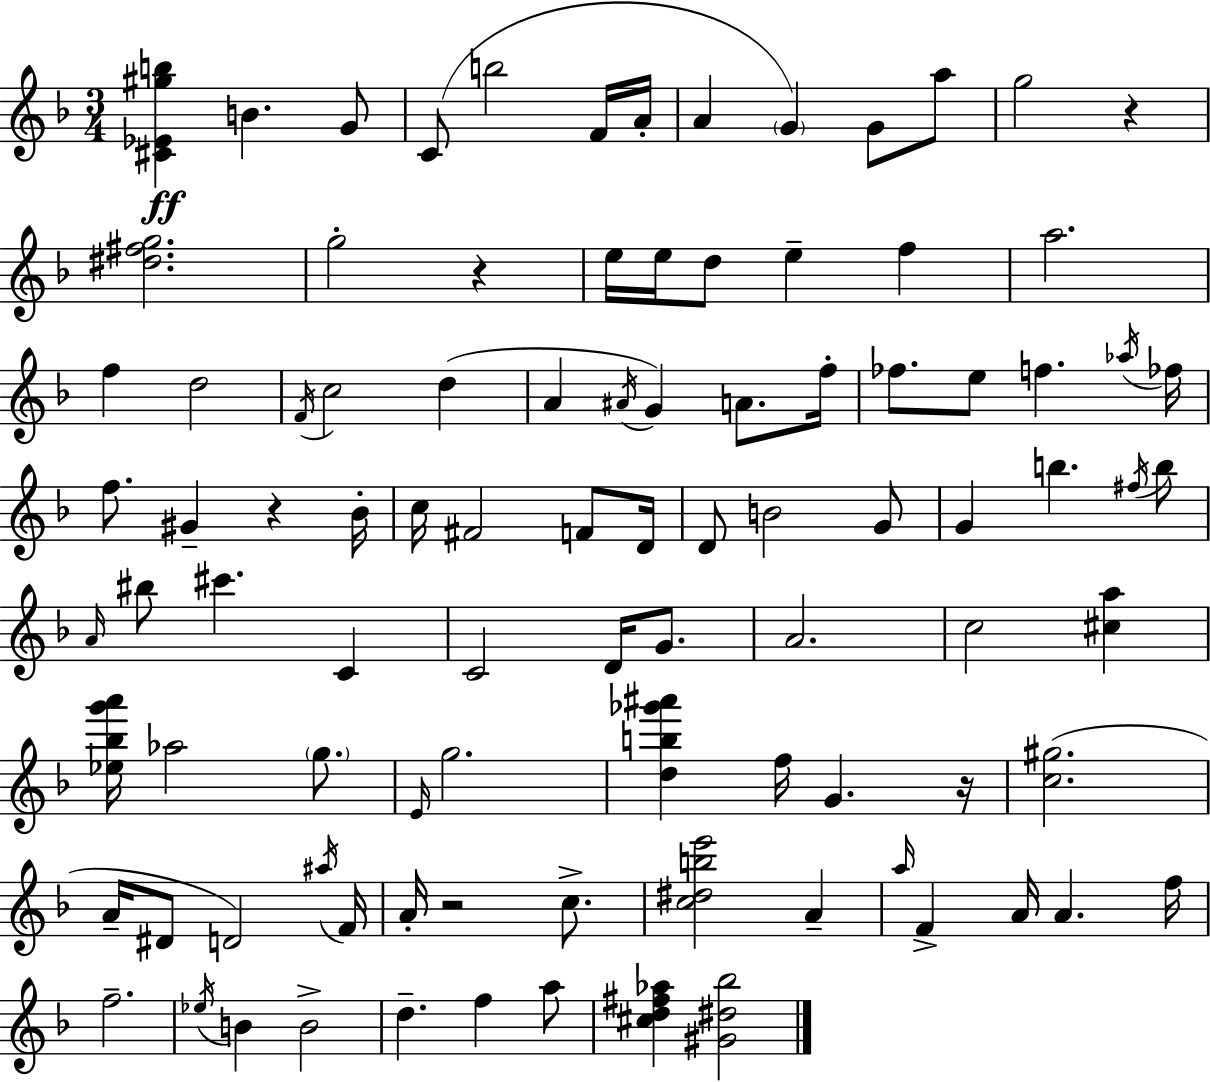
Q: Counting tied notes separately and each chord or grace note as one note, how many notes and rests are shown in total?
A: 96